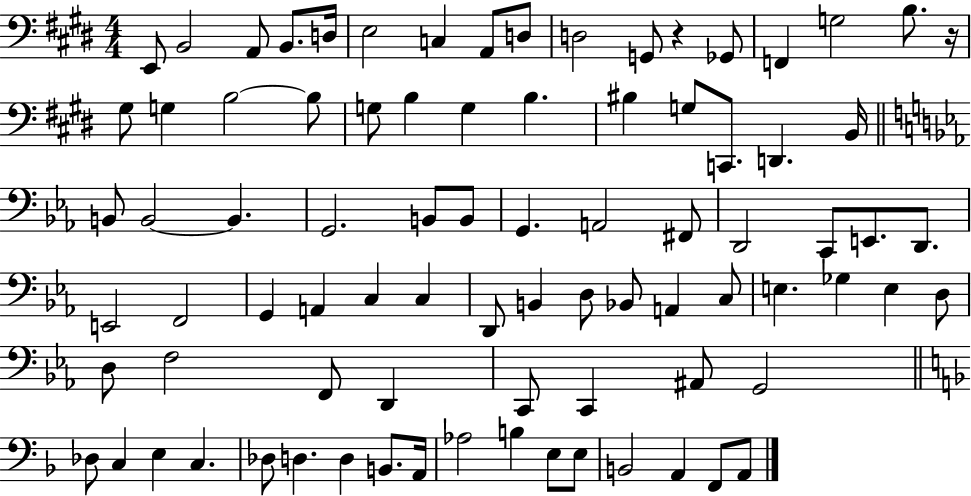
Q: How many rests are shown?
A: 2